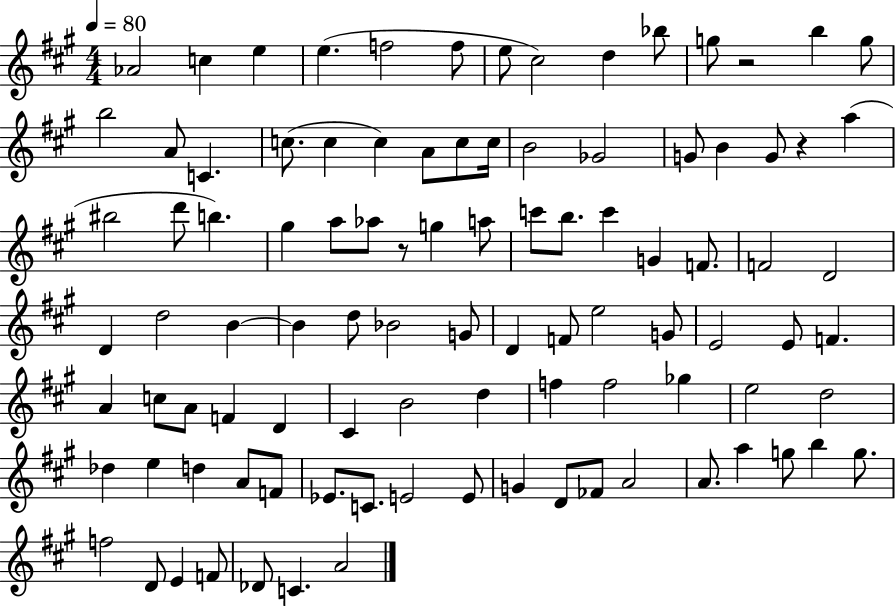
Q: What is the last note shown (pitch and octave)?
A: A4